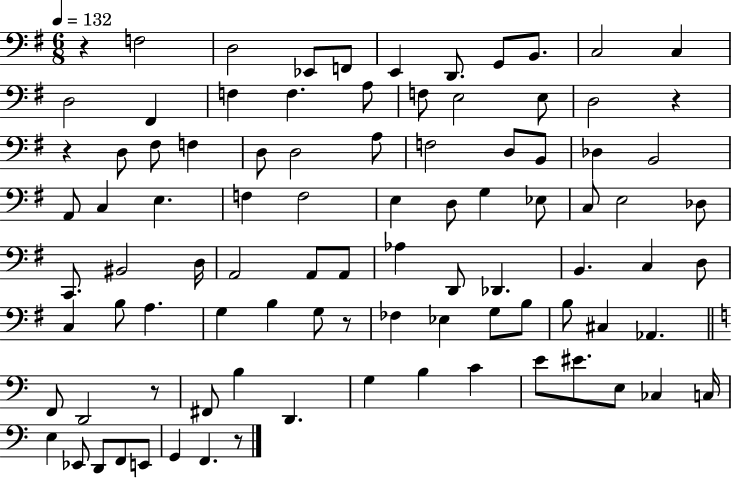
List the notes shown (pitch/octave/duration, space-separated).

R/q F3/h D3/h Eb2/e F2/e E2/q D2/e. G2/e B2/e. C3/h C3/q D3/h F#2/q F3/q F3/q. A3/e F3/e E3/h E3/e D3/h R/q R/q D3/e F#3/e F3/q D3/e D3/h A3/e F3/h D3/e B2/e Db3/q B2/h A2/e C3/q E3/q. F3/q F3/h E3/q D3/e G3/q Eb3/e C3/e E3/h Db3/e C2/e. B#2/h D3/s A2/h A2/e A2/e Ab3/q D2/e Db2/q. B2/q. C3/q D3/e C3/q B3/e A3/q. G3/q B3/q G3/e R/e Fb3/q Eb3/q G3/e B3/e B3/e C#3/q Ab2/q. F2/e D2/h R/e F#2/e B3/q D2/q. G3/q B3/q C4/q E4/e E#4/e. E3/e Cb3/q C3/s E3/q Eb2/e D2/e F2/e E2/e G2/q F2/q. R/e